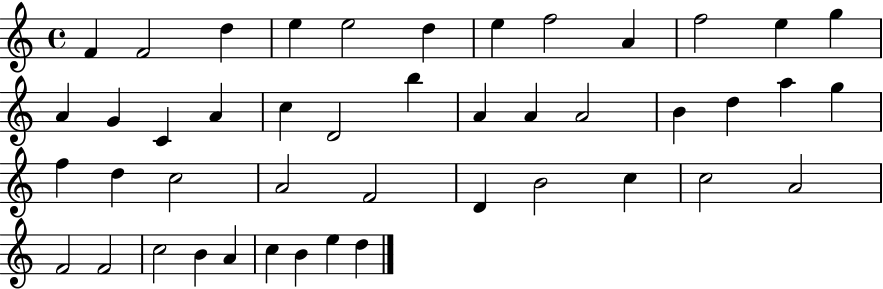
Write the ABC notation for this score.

X:1
T:
M:C
L:1/8
K:C
F2 F4 d2 | e2 e4 d2 | e2 f4 A2 | f4 e2 g2 |
A2 G2 C2 A2 | c2 D4 b2 | A2 A2 A4 | B2 d2 a2 g2 |
f2 d2 c4 | A4 F4 | D2 B4 c2 | c4 A4 |
F4 F4 | c4 B2 A2 | c2 B2 e2 d2 |]